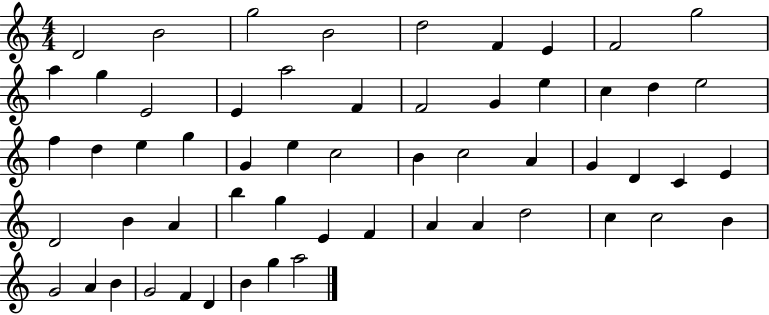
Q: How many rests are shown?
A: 0